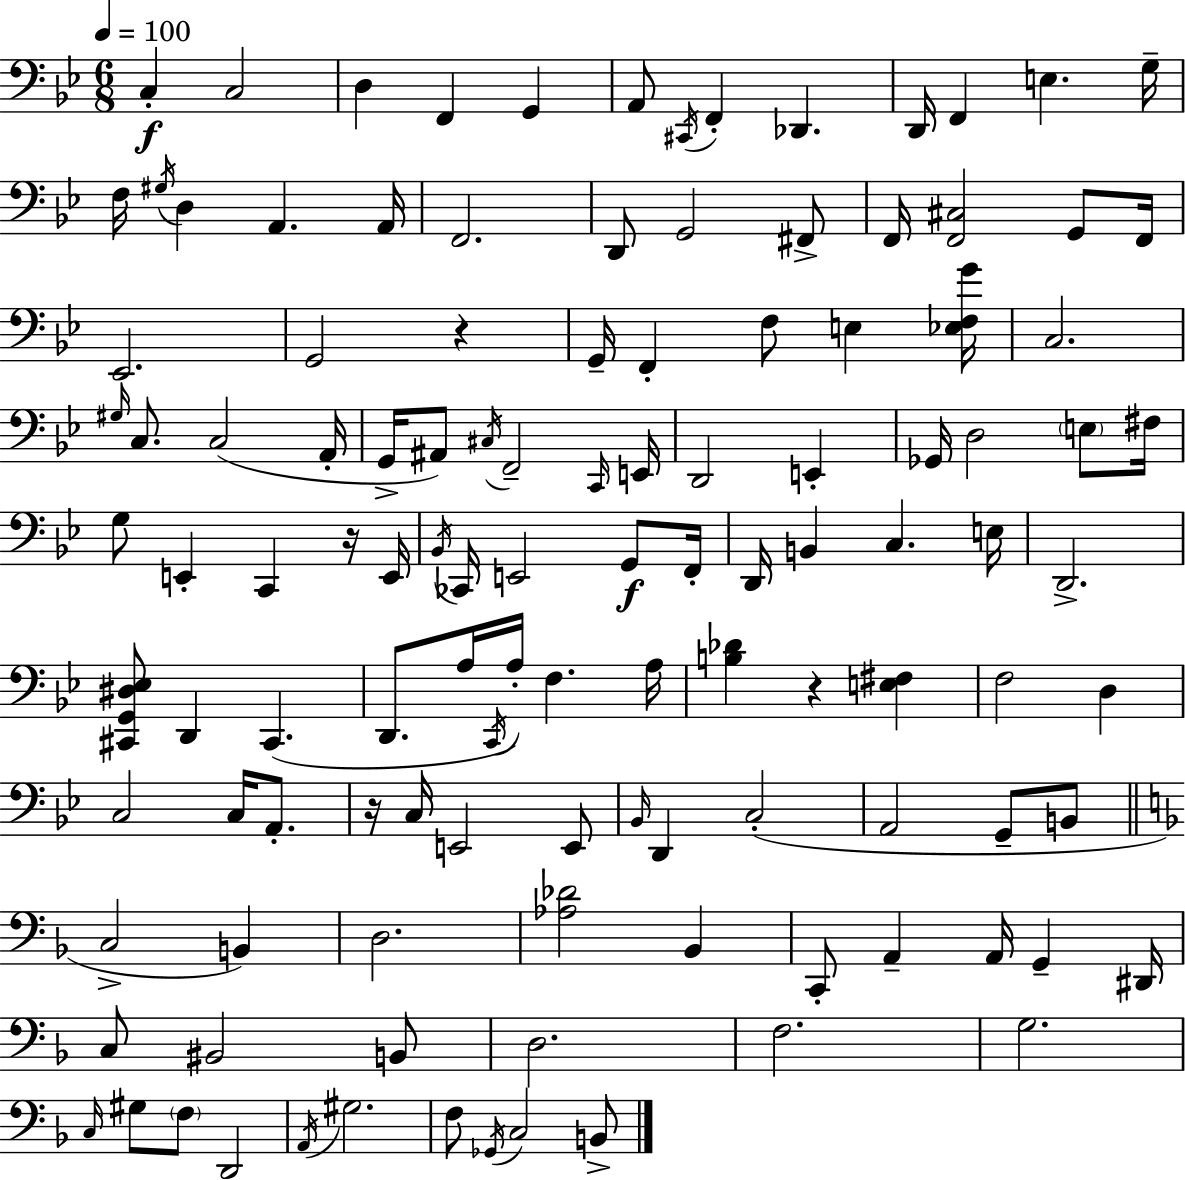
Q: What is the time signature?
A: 6/8